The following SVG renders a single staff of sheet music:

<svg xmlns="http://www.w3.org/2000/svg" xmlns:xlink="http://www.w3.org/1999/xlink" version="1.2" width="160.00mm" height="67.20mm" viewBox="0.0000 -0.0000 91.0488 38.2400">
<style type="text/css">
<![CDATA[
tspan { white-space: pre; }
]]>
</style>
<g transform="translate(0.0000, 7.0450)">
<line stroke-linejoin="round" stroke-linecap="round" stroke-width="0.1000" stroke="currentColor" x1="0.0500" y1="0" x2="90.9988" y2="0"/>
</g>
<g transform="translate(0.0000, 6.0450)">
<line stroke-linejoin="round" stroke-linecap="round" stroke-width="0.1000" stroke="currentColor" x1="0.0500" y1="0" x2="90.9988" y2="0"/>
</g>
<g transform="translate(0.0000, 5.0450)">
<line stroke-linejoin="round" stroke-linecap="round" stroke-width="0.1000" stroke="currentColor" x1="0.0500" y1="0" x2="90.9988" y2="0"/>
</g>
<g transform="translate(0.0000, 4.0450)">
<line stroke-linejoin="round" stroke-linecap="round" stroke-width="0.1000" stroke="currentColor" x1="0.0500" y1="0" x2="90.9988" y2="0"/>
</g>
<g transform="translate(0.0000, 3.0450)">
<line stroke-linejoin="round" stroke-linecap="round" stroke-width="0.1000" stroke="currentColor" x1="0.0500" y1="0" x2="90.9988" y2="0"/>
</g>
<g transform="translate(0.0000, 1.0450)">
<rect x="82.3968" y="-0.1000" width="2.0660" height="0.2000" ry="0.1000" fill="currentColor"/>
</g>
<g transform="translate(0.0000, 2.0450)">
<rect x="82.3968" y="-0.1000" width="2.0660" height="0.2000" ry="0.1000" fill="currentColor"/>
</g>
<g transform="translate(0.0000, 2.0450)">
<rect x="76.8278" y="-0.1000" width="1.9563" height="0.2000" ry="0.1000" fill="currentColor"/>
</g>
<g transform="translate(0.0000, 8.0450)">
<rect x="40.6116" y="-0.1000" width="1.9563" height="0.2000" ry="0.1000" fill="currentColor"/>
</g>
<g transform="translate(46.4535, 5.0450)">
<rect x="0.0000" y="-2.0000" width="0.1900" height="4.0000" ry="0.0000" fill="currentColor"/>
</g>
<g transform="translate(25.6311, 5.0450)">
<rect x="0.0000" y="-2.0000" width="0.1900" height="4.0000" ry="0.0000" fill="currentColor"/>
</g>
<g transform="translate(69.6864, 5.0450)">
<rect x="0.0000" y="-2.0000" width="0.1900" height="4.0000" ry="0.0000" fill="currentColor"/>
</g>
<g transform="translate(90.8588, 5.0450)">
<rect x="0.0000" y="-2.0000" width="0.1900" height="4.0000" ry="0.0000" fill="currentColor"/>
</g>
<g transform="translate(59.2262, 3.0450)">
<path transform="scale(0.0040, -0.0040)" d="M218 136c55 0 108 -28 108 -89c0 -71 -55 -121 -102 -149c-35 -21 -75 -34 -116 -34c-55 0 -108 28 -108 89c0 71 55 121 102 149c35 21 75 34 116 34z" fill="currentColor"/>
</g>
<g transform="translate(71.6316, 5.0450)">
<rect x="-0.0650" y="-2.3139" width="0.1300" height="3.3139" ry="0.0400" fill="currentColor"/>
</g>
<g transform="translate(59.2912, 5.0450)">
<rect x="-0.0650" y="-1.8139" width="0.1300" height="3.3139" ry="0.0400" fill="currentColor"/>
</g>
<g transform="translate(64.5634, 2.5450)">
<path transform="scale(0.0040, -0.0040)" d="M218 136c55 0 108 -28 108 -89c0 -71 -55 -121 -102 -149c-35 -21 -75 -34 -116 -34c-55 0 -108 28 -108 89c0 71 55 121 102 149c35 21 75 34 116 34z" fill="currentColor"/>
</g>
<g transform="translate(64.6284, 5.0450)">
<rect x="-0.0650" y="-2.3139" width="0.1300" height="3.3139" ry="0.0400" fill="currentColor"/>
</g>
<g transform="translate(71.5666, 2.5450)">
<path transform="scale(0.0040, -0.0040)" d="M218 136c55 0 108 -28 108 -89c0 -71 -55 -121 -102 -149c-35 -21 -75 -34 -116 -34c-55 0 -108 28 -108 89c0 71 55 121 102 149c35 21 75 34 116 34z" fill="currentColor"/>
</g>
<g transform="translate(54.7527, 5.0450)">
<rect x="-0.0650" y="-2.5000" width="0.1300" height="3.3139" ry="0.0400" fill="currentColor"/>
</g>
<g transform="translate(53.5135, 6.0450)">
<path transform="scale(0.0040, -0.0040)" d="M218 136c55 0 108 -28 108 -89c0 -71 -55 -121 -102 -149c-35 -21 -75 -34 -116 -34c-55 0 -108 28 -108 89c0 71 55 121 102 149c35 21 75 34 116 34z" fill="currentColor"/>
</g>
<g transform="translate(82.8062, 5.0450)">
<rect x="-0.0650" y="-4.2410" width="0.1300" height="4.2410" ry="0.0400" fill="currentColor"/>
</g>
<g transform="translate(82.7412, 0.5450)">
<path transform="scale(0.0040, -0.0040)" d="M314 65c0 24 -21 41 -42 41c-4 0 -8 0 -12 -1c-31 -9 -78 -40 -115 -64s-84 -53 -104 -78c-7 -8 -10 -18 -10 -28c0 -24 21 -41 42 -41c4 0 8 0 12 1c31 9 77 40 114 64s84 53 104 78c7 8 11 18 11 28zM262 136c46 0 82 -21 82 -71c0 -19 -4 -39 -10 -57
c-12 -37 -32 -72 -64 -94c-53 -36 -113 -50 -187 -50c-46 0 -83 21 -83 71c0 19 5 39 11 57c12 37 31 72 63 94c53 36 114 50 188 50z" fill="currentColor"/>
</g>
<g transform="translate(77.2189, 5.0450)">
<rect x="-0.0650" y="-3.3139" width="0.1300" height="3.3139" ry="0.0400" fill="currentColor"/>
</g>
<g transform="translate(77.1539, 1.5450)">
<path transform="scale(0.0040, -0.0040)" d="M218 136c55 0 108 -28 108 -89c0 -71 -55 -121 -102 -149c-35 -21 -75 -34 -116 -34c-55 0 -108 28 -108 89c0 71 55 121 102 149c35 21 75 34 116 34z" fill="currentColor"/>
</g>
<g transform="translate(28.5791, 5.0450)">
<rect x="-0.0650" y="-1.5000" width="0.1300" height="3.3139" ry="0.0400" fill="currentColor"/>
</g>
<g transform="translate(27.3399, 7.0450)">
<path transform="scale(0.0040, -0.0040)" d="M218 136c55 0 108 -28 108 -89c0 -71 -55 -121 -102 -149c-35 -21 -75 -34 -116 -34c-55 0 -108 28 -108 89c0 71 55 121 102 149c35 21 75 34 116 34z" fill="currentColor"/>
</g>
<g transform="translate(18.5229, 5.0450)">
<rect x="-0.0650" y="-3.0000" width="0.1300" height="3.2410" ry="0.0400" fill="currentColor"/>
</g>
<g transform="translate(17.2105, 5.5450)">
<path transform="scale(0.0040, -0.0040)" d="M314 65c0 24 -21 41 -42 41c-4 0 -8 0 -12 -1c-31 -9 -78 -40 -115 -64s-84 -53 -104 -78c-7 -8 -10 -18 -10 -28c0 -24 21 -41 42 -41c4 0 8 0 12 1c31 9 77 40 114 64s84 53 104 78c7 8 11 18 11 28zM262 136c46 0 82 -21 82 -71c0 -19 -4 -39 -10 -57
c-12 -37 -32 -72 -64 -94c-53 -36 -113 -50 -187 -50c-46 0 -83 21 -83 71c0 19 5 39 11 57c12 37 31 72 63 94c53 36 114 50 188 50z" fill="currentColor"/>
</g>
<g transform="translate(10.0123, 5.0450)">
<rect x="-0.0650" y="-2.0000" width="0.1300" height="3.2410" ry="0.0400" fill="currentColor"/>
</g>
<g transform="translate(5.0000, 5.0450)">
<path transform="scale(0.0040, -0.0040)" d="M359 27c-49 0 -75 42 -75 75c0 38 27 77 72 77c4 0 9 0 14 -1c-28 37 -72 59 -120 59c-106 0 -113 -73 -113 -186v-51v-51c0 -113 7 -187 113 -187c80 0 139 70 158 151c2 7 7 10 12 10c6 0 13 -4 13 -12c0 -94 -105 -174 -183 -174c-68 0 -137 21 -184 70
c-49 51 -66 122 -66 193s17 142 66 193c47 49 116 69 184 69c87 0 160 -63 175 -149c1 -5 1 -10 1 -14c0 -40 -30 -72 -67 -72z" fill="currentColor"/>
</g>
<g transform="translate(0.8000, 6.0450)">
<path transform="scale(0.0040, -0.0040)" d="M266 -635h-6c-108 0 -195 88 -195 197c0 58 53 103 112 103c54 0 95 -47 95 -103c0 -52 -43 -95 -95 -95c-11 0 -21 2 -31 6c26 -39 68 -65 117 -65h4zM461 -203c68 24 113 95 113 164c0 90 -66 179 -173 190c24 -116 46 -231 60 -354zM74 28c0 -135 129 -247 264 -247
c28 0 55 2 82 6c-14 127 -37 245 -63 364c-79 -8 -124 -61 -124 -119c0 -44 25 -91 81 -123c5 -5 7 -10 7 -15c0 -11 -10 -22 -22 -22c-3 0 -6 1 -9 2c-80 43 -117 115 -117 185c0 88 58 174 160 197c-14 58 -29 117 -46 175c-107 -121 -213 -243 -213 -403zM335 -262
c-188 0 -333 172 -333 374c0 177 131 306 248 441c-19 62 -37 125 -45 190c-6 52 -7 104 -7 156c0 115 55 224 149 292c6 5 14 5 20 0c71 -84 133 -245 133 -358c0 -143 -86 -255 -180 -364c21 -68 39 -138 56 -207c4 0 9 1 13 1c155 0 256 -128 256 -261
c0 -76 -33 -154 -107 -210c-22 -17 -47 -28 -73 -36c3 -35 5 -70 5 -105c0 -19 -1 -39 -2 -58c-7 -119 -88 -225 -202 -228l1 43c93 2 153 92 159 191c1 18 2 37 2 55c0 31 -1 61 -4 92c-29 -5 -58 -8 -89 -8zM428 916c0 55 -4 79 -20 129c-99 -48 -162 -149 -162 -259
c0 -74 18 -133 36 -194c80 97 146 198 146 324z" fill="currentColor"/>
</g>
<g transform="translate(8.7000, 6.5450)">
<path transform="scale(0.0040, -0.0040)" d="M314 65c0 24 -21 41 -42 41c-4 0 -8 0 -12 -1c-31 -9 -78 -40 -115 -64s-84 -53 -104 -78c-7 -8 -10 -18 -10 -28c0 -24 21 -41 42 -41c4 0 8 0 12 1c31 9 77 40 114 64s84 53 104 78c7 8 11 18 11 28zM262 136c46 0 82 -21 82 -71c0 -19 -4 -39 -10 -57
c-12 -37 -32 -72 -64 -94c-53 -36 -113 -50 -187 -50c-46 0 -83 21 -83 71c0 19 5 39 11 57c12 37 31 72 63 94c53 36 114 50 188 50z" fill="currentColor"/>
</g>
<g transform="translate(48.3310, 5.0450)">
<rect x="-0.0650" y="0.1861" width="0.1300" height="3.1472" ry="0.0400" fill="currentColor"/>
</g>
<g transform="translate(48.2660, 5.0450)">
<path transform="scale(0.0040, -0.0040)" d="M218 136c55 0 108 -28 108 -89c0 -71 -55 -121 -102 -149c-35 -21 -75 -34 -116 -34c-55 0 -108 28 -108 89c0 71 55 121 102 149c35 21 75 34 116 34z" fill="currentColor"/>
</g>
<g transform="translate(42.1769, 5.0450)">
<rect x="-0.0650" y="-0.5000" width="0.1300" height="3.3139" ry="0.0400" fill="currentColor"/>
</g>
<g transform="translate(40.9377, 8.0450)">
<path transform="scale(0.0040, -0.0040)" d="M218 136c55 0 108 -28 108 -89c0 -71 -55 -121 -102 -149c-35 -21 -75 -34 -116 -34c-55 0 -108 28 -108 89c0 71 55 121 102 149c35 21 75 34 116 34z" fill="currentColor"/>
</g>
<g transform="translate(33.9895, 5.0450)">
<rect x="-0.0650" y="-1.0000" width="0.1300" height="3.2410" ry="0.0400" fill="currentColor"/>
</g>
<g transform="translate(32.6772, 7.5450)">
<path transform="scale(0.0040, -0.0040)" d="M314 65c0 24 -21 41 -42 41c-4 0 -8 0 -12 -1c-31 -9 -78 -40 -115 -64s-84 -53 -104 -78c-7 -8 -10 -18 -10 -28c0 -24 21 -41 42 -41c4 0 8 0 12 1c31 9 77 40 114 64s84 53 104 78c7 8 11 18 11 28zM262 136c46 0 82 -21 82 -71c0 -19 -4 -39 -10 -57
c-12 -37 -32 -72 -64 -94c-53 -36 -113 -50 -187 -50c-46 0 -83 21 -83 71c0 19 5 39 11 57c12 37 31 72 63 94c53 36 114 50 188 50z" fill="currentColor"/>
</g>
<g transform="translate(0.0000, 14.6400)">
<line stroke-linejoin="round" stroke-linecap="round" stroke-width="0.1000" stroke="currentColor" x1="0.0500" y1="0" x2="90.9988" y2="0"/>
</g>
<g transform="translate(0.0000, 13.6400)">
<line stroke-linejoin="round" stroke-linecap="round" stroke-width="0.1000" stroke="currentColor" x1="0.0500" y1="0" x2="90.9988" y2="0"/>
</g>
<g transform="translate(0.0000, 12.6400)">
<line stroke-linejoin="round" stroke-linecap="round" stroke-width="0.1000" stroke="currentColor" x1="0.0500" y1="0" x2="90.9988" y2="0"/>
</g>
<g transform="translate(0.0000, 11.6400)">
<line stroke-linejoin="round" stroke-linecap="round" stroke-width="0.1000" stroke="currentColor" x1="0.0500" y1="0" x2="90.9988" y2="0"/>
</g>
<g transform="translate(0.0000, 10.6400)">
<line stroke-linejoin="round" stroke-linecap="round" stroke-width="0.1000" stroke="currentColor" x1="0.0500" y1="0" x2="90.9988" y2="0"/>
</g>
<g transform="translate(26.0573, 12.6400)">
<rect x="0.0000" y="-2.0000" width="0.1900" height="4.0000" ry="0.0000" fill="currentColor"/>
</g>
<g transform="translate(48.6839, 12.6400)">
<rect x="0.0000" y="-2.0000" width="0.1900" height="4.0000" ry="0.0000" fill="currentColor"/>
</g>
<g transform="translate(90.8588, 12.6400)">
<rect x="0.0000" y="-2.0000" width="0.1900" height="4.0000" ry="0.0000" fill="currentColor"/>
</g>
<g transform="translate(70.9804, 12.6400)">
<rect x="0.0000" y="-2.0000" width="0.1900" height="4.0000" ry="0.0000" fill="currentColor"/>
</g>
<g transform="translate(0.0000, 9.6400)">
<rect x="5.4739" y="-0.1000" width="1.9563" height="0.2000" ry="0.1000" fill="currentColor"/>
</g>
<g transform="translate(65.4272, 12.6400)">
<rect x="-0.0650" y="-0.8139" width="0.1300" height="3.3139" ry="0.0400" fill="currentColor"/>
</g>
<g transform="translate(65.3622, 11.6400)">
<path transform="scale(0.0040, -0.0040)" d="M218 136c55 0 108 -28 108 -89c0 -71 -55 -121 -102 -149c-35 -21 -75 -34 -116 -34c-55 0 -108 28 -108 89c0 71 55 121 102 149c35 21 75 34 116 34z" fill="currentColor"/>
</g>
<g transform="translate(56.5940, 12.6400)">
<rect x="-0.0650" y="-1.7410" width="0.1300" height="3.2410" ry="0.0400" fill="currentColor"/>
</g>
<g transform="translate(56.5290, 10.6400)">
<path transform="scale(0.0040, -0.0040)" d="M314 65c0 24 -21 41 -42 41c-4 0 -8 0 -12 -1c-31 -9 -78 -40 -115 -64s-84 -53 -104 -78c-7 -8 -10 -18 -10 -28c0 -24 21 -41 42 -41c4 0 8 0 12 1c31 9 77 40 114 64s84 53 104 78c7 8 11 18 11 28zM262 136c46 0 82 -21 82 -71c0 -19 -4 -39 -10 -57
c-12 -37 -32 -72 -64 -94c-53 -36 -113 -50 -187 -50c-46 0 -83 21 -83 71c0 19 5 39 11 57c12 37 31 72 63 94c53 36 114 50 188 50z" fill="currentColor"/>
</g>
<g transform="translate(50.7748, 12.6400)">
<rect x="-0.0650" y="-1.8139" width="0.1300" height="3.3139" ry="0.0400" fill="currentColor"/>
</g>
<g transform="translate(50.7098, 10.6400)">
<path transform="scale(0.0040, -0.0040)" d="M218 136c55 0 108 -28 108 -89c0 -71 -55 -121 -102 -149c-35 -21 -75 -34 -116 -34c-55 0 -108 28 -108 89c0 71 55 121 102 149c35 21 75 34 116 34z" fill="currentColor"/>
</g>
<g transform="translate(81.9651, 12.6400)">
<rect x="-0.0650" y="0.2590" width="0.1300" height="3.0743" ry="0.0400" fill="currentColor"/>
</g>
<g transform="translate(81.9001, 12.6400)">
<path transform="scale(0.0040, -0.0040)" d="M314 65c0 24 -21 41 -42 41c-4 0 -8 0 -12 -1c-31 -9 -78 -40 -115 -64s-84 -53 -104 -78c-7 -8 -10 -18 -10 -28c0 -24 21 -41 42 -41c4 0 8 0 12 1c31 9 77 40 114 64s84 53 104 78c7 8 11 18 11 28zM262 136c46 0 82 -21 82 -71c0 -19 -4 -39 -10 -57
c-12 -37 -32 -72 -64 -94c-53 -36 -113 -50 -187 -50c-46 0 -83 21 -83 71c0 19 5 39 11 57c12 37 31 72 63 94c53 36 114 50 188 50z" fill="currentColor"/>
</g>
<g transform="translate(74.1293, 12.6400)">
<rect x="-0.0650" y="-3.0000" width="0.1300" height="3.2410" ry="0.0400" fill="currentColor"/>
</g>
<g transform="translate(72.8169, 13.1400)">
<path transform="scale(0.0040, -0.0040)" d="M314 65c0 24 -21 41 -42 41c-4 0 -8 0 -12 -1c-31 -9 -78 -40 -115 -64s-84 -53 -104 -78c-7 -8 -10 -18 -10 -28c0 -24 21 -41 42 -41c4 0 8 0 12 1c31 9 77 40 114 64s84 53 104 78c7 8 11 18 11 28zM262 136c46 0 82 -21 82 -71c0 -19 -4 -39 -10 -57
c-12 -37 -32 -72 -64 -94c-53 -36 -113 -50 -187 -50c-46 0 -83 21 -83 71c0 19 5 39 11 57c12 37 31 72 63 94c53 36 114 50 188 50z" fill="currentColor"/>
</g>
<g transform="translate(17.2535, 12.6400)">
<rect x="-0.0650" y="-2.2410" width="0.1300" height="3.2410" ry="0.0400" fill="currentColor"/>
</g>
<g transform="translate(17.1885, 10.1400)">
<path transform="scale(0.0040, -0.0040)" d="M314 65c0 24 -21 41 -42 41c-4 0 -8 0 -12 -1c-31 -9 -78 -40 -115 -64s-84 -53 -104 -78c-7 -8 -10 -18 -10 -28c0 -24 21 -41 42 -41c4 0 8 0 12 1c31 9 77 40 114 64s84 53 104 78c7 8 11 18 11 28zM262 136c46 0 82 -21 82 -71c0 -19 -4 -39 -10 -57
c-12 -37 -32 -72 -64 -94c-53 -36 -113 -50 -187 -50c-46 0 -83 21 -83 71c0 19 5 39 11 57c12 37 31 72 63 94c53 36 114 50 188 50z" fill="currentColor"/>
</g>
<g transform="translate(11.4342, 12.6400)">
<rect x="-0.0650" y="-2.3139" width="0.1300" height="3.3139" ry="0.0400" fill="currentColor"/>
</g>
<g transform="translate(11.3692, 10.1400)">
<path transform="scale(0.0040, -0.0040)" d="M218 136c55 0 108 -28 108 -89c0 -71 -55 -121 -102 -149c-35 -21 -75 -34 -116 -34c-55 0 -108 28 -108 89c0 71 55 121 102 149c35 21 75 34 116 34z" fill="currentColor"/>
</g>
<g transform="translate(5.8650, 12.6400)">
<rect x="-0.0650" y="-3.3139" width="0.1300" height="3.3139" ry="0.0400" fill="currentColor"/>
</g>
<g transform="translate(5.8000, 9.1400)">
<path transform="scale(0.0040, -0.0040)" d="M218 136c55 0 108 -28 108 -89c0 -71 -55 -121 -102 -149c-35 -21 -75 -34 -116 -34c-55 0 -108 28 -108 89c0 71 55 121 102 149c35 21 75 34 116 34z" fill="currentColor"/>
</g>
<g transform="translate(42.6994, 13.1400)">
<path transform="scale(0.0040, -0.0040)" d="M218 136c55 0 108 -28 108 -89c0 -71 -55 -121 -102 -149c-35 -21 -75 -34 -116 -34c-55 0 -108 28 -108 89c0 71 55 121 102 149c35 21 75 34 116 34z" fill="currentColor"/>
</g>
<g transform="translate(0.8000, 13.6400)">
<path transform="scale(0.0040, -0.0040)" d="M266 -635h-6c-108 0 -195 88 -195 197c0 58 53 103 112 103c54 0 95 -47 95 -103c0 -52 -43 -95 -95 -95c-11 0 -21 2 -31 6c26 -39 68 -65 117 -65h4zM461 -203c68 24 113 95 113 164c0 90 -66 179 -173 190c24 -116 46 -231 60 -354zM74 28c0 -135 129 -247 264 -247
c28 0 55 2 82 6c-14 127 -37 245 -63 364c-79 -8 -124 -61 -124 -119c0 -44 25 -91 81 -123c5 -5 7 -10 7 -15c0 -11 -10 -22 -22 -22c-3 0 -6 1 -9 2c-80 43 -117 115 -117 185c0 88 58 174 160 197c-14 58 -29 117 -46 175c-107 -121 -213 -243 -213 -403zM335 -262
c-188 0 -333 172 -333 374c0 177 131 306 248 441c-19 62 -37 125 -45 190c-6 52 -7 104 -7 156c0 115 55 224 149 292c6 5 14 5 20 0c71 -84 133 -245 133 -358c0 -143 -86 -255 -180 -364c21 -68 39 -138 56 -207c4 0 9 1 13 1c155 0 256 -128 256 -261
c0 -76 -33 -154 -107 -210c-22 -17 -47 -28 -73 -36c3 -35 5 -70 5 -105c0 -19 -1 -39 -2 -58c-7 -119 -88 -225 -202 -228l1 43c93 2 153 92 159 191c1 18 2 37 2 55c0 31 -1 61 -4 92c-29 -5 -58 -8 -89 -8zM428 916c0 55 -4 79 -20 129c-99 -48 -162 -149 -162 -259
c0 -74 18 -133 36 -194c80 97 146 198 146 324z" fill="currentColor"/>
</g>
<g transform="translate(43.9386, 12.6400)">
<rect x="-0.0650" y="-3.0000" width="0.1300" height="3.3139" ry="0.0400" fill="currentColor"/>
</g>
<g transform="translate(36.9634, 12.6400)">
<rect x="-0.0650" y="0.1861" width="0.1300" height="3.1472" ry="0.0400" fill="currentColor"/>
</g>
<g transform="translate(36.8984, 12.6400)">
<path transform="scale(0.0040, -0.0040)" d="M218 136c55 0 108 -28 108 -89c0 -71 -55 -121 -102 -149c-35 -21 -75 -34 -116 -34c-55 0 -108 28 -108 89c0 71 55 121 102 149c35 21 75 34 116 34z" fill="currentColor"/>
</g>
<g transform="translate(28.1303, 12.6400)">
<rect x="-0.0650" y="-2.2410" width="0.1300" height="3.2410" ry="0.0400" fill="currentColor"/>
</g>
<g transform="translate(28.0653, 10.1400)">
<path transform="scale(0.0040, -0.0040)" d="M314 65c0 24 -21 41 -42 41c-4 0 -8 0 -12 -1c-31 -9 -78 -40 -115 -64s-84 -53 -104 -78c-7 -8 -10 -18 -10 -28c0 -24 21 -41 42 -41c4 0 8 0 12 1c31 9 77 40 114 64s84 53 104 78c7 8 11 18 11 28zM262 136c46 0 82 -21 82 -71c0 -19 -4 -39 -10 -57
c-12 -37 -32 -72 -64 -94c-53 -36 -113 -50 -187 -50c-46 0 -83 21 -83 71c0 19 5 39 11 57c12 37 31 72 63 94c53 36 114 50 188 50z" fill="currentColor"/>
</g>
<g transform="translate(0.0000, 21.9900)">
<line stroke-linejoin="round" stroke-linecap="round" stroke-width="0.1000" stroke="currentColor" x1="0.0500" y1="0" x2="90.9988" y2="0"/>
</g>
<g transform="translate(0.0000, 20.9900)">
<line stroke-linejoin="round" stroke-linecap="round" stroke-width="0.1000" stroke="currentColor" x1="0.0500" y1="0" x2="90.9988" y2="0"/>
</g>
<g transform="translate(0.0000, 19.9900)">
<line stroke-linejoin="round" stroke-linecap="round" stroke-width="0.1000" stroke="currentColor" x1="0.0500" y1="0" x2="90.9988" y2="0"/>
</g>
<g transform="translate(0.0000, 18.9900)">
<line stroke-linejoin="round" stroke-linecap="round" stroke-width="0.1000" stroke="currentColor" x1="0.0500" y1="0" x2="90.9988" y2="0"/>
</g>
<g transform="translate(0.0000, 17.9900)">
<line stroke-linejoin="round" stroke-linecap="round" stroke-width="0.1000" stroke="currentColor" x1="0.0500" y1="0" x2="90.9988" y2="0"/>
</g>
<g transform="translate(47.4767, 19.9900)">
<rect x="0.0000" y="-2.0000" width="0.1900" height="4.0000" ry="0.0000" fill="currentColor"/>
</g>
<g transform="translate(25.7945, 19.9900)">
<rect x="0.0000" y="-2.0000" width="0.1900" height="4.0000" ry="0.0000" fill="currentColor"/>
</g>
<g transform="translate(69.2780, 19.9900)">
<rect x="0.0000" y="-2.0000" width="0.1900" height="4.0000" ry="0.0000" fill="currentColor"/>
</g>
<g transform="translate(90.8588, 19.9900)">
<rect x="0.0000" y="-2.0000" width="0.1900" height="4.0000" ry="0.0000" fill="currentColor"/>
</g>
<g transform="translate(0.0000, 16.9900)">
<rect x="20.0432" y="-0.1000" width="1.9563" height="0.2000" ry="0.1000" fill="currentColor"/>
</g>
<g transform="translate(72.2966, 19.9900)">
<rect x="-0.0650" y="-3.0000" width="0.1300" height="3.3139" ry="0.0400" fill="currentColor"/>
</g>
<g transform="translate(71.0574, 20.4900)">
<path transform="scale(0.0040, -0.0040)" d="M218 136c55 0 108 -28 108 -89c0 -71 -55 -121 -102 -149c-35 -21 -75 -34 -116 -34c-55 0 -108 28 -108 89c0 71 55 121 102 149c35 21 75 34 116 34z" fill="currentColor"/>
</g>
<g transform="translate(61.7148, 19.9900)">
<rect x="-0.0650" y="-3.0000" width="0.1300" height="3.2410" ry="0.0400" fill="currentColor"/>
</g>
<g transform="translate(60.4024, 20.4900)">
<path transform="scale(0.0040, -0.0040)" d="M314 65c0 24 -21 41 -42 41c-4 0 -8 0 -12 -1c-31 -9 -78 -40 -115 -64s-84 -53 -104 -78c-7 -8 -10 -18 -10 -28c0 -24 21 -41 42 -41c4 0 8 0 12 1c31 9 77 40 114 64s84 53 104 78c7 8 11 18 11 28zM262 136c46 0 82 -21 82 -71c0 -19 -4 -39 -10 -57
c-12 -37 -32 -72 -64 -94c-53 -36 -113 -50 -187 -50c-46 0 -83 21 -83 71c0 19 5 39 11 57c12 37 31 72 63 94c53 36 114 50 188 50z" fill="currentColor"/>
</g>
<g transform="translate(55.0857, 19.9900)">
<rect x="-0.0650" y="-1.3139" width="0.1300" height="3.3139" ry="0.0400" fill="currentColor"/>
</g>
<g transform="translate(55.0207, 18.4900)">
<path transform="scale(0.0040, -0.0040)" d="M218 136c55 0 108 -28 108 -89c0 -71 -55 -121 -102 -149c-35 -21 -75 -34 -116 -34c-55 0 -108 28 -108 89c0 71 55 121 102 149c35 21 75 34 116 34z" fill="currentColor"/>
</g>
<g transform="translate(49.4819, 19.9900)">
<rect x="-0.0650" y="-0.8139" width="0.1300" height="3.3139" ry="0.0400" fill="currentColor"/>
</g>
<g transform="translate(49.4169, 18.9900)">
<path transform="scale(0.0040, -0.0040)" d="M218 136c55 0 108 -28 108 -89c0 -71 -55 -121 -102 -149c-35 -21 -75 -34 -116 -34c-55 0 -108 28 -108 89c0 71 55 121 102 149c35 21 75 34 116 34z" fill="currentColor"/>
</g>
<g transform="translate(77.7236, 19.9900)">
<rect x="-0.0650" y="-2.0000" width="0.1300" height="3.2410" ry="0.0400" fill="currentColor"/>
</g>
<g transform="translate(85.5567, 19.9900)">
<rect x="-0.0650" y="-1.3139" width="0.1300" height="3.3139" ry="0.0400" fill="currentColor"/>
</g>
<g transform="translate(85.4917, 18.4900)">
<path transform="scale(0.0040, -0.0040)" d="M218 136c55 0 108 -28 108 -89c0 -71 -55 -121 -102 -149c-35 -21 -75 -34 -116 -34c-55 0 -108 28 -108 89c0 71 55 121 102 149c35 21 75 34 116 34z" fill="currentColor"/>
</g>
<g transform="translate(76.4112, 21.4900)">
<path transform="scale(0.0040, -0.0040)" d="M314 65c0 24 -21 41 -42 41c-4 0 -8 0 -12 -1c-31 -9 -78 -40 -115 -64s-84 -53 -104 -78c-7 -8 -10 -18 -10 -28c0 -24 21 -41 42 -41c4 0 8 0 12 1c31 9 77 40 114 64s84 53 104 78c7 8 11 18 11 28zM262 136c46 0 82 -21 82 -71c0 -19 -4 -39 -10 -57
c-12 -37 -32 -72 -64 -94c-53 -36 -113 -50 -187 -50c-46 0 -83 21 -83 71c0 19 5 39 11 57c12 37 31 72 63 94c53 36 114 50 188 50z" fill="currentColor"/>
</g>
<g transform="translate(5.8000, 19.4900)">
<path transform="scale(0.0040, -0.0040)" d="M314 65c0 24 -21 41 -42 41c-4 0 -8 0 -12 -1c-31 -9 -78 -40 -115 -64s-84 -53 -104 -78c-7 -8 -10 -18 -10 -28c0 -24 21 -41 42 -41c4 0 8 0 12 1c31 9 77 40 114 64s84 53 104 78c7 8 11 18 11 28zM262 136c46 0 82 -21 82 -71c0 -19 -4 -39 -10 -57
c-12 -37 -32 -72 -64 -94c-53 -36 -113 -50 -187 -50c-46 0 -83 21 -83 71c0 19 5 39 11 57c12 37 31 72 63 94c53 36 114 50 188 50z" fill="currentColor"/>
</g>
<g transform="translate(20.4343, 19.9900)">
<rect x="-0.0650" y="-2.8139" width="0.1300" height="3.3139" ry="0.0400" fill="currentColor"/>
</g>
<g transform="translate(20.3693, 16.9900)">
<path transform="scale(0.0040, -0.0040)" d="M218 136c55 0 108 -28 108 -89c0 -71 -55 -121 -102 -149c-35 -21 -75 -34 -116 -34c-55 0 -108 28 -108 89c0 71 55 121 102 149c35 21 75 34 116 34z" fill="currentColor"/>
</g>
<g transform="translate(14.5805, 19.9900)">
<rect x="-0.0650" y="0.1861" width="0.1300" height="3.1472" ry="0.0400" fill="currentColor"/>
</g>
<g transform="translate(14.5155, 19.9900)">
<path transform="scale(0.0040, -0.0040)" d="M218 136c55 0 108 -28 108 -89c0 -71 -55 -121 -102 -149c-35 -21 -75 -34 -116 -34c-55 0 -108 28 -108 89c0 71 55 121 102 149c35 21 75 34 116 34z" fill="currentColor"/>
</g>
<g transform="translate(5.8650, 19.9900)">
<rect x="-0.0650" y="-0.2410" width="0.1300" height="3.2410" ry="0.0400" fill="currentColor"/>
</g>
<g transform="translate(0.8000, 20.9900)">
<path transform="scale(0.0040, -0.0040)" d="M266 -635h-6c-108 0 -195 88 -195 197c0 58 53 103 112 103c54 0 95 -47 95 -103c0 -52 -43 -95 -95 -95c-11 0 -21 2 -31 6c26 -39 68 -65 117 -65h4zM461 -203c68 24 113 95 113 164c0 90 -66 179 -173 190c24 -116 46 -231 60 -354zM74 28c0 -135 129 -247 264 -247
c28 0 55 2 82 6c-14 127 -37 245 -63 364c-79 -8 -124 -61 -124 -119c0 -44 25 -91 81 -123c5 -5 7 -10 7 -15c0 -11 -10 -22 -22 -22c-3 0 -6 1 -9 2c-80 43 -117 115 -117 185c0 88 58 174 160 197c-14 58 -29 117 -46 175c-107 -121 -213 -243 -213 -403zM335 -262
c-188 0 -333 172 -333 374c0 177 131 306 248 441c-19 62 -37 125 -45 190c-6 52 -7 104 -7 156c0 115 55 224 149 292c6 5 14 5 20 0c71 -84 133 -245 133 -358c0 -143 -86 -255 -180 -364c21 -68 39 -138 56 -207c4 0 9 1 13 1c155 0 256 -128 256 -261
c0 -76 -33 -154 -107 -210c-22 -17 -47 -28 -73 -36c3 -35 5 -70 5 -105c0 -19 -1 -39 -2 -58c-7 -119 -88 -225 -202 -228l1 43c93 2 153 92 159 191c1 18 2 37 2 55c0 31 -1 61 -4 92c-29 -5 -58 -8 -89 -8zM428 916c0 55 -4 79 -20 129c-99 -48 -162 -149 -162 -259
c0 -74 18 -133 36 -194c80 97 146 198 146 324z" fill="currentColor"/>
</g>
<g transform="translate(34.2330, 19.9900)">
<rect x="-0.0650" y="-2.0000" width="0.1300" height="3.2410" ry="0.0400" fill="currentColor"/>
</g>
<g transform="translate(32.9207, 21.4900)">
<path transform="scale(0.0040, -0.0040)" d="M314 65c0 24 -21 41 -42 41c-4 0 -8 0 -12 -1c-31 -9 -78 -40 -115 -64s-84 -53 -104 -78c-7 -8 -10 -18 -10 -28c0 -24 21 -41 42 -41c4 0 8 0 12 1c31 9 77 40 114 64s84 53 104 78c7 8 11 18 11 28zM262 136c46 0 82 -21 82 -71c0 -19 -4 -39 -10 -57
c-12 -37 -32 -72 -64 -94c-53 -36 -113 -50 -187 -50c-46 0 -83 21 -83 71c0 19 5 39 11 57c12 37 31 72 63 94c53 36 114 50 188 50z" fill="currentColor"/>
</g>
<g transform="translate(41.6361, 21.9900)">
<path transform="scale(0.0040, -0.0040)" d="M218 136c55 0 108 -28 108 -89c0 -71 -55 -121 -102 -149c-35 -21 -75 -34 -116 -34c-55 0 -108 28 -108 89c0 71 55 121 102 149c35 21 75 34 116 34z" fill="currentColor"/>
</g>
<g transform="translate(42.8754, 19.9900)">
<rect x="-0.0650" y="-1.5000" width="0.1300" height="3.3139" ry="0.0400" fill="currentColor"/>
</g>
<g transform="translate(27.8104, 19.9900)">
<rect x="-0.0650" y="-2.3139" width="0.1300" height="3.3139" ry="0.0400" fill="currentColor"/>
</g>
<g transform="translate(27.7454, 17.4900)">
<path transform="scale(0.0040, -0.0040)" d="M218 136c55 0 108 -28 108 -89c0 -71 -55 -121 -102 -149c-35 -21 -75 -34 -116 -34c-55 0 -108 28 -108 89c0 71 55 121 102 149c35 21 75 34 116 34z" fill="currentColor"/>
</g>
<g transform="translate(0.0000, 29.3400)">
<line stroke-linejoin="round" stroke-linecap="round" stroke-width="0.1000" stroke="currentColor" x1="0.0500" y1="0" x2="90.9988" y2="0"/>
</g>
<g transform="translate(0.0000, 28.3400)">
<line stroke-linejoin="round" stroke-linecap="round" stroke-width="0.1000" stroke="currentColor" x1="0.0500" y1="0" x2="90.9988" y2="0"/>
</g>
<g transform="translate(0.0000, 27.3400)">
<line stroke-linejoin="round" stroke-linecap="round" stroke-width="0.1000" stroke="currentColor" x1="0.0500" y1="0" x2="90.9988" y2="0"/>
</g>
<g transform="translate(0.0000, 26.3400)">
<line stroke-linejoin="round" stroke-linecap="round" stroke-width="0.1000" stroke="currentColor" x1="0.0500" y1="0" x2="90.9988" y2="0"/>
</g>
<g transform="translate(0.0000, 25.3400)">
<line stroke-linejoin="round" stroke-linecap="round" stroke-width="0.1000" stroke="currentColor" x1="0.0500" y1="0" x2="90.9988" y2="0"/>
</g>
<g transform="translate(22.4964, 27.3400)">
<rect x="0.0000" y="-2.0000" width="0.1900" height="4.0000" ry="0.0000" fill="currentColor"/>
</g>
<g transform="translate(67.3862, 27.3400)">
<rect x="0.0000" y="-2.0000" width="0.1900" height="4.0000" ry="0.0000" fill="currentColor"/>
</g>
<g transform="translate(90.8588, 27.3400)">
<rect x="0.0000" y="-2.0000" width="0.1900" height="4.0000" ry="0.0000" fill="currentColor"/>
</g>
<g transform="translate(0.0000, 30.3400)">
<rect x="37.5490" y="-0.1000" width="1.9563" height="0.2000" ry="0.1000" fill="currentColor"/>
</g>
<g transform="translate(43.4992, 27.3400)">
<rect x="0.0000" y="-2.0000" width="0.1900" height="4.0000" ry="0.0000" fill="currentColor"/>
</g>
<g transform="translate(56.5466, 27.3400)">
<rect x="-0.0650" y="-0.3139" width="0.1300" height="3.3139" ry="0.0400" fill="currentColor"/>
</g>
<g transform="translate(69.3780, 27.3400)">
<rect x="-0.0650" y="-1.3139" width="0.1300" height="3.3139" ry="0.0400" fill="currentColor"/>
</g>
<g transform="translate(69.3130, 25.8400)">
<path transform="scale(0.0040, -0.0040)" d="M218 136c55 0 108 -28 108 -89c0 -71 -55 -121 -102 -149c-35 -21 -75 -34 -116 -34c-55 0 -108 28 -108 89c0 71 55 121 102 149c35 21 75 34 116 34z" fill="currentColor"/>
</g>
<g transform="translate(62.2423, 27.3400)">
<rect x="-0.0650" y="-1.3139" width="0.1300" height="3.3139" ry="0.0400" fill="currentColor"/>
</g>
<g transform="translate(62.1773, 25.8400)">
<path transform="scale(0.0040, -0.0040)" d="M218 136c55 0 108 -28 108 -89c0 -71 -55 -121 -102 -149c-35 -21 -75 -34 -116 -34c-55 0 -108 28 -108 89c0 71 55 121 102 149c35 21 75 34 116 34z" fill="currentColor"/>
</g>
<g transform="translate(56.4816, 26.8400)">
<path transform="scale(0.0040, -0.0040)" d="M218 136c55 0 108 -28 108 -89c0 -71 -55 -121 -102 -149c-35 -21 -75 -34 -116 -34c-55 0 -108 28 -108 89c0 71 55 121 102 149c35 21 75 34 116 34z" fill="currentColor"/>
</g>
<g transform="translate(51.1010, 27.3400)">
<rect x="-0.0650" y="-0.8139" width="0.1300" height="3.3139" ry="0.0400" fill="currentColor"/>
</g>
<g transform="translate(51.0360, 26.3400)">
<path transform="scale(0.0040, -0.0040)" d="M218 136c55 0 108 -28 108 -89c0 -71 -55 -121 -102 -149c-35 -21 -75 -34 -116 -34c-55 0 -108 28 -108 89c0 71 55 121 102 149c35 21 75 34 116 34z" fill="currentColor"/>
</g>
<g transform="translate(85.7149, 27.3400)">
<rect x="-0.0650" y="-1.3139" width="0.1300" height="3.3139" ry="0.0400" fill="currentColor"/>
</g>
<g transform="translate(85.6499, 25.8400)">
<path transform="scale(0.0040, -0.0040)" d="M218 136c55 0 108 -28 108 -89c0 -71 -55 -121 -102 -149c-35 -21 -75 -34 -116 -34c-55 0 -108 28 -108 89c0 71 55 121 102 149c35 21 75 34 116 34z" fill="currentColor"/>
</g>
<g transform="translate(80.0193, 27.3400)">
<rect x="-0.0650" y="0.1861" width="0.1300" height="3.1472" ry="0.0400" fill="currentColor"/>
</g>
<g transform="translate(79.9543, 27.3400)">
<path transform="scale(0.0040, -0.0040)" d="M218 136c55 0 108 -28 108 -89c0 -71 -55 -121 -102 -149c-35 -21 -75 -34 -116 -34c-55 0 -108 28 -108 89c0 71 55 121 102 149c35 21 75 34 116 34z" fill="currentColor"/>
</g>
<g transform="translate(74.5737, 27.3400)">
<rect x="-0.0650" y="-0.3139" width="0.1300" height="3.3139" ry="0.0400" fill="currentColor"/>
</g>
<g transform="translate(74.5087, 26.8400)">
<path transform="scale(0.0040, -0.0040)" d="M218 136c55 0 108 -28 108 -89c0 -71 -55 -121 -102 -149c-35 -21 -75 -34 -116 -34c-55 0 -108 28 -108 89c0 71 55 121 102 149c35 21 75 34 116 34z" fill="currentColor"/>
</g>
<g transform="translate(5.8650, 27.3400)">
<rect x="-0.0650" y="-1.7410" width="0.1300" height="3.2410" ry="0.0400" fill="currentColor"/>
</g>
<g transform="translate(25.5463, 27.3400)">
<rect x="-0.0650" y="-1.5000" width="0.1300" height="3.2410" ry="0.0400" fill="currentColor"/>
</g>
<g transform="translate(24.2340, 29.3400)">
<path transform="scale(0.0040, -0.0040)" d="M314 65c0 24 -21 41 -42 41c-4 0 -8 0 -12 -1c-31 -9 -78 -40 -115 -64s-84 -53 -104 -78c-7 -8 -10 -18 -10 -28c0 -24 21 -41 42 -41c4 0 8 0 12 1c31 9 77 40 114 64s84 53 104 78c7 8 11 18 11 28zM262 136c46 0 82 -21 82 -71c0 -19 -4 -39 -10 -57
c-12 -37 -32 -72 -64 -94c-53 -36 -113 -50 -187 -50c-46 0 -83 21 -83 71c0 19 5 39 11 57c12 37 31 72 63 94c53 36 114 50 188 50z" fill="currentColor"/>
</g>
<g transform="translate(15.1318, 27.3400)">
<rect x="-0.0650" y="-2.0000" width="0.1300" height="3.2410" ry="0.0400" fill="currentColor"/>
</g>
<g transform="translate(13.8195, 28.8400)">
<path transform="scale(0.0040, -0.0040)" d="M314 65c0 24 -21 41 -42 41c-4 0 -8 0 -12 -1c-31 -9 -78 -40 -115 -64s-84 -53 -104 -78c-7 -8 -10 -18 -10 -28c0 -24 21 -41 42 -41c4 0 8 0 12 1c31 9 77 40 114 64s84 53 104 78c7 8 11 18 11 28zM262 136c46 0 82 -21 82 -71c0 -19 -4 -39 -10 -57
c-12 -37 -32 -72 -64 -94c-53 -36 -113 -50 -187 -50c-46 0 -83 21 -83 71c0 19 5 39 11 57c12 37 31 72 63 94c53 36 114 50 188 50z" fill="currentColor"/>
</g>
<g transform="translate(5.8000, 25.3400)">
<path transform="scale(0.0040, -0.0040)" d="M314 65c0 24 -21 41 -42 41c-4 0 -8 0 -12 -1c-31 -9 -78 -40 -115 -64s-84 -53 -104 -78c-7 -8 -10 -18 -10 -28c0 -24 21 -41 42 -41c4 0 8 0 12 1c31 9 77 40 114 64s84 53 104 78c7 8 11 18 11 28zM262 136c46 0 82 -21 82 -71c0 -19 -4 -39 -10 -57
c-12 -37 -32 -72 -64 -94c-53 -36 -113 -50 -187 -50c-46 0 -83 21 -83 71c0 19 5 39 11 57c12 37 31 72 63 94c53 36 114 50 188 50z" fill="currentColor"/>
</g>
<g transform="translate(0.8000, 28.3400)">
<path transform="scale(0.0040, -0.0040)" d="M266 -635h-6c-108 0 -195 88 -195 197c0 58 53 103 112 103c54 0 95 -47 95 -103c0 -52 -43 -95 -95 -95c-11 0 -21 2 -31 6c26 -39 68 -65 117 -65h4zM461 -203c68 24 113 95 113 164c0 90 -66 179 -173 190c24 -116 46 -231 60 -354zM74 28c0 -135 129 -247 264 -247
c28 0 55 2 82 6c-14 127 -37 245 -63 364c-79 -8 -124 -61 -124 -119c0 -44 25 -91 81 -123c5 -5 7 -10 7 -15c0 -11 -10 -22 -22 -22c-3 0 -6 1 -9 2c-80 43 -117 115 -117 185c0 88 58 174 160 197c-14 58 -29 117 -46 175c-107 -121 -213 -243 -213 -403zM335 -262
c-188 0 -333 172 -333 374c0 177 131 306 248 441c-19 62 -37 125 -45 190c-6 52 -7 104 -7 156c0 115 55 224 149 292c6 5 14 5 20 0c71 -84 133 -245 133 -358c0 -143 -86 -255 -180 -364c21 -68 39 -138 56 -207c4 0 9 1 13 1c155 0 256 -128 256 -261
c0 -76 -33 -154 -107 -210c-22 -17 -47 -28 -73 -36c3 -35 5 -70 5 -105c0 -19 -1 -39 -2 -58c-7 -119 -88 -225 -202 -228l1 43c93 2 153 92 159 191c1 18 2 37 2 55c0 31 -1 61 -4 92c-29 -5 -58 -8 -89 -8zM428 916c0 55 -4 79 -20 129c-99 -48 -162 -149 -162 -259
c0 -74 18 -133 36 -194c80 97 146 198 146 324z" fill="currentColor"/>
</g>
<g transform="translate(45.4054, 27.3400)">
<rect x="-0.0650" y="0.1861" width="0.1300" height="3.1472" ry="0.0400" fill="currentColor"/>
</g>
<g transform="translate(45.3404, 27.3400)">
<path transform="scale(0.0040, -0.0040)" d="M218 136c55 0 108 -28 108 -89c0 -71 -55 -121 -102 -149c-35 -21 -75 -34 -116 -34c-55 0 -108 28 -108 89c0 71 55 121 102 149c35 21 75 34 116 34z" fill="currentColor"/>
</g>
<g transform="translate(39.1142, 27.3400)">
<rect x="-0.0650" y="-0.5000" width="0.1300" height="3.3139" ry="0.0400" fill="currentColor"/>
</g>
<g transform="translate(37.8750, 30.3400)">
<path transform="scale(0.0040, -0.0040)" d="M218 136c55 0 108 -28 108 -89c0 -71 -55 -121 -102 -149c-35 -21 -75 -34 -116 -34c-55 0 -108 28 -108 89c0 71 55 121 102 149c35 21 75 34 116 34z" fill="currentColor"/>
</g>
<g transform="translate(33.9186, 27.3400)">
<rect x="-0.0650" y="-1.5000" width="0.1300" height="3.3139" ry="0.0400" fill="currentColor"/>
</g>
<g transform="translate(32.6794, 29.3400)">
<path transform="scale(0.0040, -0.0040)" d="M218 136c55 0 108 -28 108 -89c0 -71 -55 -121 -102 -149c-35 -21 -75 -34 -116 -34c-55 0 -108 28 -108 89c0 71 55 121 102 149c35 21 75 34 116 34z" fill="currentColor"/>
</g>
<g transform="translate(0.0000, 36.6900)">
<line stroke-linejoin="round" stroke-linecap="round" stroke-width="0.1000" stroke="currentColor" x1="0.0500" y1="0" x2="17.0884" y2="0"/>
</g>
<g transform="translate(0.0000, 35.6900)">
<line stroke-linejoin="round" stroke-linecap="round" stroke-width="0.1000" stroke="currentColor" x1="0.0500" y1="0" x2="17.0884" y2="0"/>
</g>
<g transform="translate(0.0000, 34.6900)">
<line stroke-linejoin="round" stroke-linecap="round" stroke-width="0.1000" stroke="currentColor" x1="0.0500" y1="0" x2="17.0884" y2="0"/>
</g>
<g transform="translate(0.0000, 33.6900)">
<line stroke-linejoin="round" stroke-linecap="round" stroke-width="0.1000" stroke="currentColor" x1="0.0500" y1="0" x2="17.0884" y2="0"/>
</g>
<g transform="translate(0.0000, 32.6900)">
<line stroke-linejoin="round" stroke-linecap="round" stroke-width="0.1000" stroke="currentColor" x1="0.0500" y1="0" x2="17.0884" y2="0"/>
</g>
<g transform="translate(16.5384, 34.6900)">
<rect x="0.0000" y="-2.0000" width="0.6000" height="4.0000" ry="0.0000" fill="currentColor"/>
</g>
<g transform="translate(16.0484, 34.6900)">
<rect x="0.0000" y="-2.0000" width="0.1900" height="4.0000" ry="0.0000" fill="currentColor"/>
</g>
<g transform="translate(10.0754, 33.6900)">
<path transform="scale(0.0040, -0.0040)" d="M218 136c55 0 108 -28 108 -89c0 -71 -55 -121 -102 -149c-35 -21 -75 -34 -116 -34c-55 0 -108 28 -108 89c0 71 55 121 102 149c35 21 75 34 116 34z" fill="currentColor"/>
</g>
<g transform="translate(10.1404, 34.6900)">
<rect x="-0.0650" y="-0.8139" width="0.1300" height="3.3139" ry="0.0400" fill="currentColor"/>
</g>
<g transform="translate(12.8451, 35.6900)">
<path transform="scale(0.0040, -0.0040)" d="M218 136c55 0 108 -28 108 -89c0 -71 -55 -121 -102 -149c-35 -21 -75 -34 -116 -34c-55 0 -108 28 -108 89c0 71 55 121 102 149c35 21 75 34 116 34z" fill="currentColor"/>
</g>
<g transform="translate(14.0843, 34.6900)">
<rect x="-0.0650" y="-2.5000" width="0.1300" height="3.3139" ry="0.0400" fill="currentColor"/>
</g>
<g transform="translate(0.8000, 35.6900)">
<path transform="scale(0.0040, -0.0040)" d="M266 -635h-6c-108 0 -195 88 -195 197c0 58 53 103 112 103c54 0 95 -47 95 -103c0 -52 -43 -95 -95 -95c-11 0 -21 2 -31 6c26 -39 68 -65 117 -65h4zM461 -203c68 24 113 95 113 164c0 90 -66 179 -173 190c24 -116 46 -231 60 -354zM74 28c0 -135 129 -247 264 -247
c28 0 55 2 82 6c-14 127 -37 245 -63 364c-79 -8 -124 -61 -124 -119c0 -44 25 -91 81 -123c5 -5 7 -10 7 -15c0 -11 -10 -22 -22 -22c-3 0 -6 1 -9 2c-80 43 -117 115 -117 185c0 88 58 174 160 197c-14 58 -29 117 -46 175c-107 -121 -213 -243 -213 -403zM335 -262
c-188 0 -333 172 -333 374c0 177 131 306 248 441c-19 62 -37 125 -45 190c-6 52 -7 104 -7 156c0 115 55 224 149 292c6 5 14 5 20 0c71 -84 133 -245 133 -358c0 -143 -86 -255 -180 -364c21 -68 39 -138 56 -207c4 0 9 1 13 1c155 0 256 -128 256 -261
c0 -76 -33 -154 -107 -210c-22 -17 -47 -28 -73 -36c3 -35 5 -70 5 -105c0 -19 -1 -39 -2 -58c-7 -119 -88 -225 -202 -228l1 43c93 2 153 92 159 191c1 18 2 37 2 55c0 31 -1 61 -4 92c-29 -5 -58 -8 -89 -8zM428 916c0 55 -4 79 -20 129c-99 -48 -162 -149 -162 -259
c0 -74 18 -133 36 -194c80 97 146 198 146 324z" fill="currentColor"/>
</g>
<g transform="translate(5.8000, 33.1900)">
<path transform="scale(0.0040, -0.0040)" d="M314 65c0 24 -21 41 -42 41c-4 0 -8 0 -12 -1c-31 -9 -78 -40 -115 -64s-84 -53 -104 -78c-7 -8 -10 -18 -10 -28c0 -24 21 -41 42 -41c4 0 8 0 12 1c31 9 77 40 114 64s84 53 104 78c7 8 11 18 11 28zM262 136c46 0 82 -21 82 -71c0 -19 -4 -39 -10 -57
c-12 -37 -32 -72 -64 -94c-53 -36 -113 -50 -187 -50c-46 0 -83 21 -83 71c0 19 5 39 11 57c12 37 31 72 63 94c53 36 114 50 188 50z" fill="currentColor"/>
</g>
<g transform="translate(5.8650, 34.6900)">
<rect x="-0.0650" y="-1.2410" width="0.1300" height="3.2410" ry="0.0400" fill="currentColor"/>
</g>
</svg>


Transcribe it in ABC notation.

X:1
T:
M:C
L:1/8
K:C
F4 A4 | E2 D4 C2 | B2 G2 f2 g2 | g2 b2 d'4 |
b2 g2 g4 | g4 B2 A2 | f2 f4 d2 | A4 B4 |
c4 B2 a2 | g2 F4 E2 | d2 e2 A4 | A2 F4 e2 |
f4 F4 | E4 E2 C2 | B2 d2 c2 e2 | e2 c2 B2 e2 |
e4 d2 G2 |]